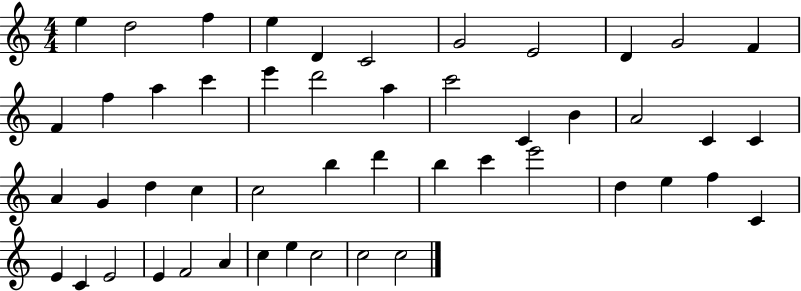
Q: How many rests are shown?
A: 0